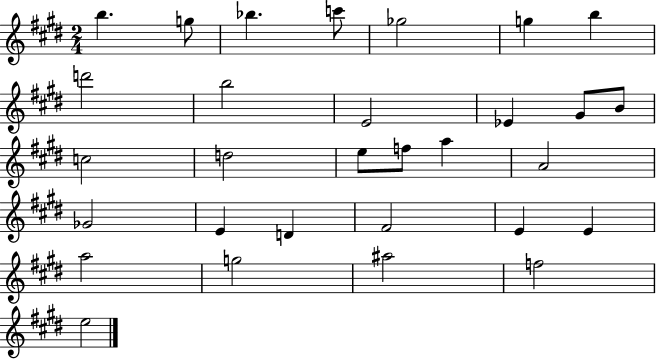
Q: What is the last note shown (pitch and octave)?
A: E5